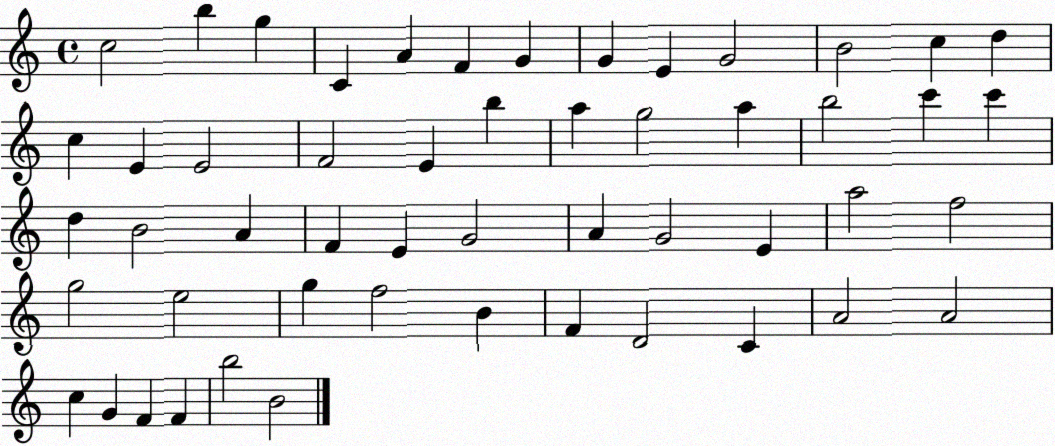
X:1
T:
M:C
L:1/8
K:C
c4 b2 g2 | C2 A2 F2 G2 | G2 E2 G4 | B4 c2 d2 |
c2 E2 E4 | F4 E2 b2 | a2 g4 a2 | b4 c'2 c'2 |
d2 B4 A2 | F2 E2 G4 | A2 G4 E2 | a4 f4 |
g4 e4 | g2 f4 B2 | F2 D4 C2 | A4 A4 |
c2 G2 F2 F2 | b4 B4 |]